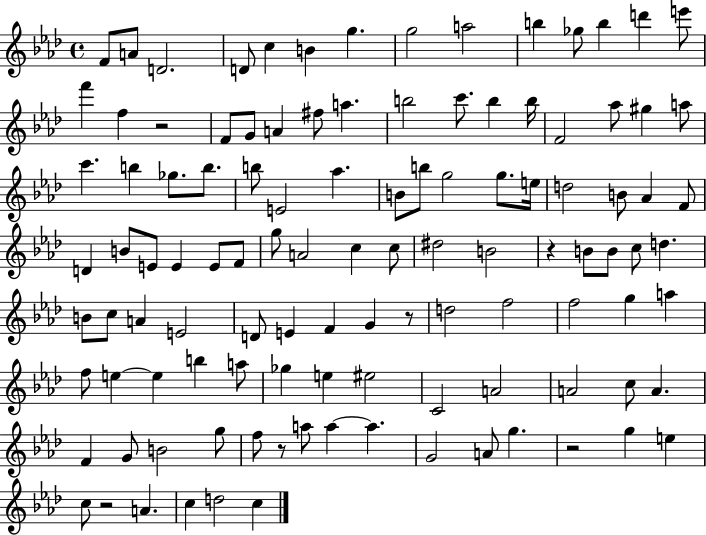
F4/e A4/e D4/h. D4/e C5/q B4/q G5/q. G5/h A5/h B5/q Gb5/e B5/q D6/q E6/e F6/q F5/q R/h F4/e G4/e A4/q F#5/e A5/q. B5/h C6/e. B5/q B5/s F4/h Ab5/e G#5/q A5/e C6/q. B5/q Gb5/e. B5/e. B5/e E4/h Ab5/q. B4/e B5/e G5/h G5/e. E5/s D5/h B4/e Ab4/q F4/e D4/q B4/e E4/e E4/q E4/e F4/e G5/e A4/h C5/q C5/e D#5/h B4/h R/q B4/e B4/e C5/e D5/q. B4/e C5/e A4/q E4/h D4/e E4/q F4/q G4/q R/e D5/h F5/h F5/h G5/q A5/q F5/e E5/q E5/q B5/q A5/e Gb5/q E5/q E#5/h C4/h A4/h A4/h C5/e A4/q. F4/q G4/e B4/h G5/e F5/e R/e A5/e A5/q A5/q. G4/h A4/e G5/q. R/h G5/q E5/q C5/e R/h A4/q. C5/q D5/h C5/q